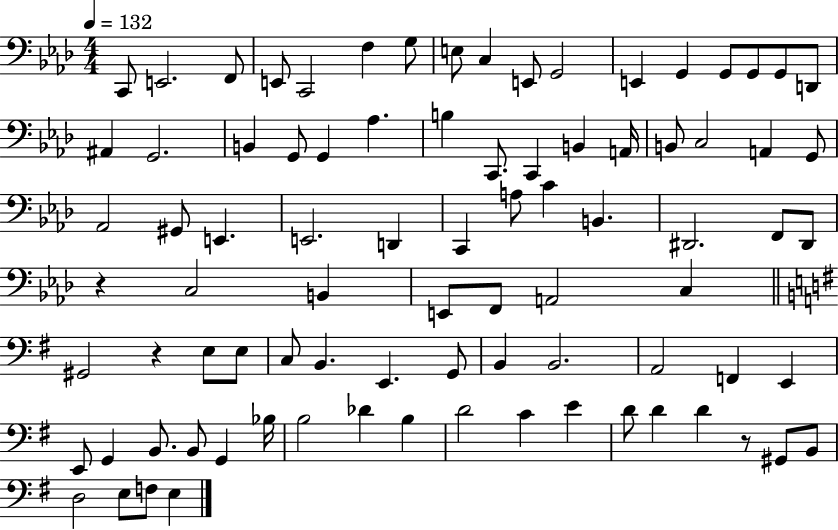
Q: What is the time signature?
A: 4/4